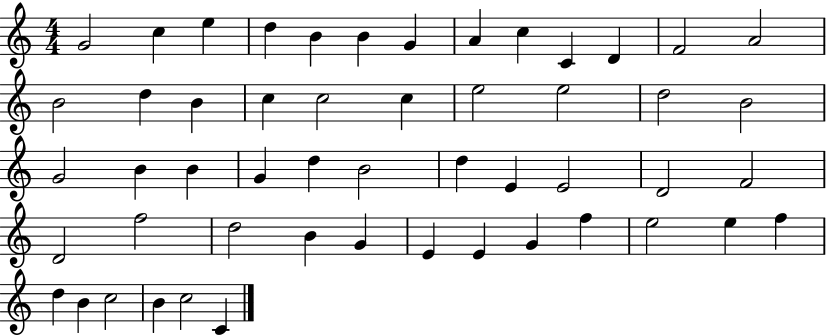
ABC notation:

X:1
T:
M:4/4
L:1/8
K:C
G4 c2 e2 | d2 B2 B2 G2 | A2 c2 C2 D2 | F4 A4 |
B4 d2 B2 | c2 c4 c2 | e4 e4 | d4 B4 |
G4 B2 B2 | G2 d2 B4 | d2 E2 E4 | D4 F4 |
D4 f4 | d4 B2 G2 | E2 E2 G2 f2 | e4 e2 f2 |
d2 B2 c4 | B2 c4 C2 |]